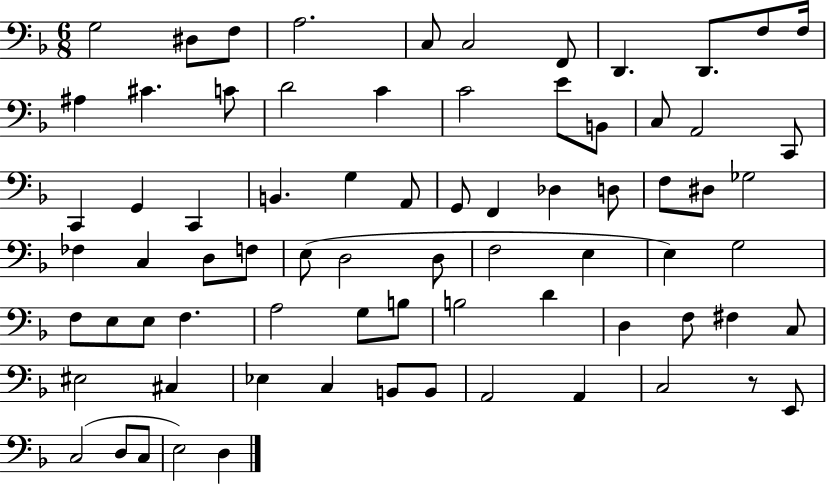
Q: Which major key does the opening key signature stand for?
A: F major